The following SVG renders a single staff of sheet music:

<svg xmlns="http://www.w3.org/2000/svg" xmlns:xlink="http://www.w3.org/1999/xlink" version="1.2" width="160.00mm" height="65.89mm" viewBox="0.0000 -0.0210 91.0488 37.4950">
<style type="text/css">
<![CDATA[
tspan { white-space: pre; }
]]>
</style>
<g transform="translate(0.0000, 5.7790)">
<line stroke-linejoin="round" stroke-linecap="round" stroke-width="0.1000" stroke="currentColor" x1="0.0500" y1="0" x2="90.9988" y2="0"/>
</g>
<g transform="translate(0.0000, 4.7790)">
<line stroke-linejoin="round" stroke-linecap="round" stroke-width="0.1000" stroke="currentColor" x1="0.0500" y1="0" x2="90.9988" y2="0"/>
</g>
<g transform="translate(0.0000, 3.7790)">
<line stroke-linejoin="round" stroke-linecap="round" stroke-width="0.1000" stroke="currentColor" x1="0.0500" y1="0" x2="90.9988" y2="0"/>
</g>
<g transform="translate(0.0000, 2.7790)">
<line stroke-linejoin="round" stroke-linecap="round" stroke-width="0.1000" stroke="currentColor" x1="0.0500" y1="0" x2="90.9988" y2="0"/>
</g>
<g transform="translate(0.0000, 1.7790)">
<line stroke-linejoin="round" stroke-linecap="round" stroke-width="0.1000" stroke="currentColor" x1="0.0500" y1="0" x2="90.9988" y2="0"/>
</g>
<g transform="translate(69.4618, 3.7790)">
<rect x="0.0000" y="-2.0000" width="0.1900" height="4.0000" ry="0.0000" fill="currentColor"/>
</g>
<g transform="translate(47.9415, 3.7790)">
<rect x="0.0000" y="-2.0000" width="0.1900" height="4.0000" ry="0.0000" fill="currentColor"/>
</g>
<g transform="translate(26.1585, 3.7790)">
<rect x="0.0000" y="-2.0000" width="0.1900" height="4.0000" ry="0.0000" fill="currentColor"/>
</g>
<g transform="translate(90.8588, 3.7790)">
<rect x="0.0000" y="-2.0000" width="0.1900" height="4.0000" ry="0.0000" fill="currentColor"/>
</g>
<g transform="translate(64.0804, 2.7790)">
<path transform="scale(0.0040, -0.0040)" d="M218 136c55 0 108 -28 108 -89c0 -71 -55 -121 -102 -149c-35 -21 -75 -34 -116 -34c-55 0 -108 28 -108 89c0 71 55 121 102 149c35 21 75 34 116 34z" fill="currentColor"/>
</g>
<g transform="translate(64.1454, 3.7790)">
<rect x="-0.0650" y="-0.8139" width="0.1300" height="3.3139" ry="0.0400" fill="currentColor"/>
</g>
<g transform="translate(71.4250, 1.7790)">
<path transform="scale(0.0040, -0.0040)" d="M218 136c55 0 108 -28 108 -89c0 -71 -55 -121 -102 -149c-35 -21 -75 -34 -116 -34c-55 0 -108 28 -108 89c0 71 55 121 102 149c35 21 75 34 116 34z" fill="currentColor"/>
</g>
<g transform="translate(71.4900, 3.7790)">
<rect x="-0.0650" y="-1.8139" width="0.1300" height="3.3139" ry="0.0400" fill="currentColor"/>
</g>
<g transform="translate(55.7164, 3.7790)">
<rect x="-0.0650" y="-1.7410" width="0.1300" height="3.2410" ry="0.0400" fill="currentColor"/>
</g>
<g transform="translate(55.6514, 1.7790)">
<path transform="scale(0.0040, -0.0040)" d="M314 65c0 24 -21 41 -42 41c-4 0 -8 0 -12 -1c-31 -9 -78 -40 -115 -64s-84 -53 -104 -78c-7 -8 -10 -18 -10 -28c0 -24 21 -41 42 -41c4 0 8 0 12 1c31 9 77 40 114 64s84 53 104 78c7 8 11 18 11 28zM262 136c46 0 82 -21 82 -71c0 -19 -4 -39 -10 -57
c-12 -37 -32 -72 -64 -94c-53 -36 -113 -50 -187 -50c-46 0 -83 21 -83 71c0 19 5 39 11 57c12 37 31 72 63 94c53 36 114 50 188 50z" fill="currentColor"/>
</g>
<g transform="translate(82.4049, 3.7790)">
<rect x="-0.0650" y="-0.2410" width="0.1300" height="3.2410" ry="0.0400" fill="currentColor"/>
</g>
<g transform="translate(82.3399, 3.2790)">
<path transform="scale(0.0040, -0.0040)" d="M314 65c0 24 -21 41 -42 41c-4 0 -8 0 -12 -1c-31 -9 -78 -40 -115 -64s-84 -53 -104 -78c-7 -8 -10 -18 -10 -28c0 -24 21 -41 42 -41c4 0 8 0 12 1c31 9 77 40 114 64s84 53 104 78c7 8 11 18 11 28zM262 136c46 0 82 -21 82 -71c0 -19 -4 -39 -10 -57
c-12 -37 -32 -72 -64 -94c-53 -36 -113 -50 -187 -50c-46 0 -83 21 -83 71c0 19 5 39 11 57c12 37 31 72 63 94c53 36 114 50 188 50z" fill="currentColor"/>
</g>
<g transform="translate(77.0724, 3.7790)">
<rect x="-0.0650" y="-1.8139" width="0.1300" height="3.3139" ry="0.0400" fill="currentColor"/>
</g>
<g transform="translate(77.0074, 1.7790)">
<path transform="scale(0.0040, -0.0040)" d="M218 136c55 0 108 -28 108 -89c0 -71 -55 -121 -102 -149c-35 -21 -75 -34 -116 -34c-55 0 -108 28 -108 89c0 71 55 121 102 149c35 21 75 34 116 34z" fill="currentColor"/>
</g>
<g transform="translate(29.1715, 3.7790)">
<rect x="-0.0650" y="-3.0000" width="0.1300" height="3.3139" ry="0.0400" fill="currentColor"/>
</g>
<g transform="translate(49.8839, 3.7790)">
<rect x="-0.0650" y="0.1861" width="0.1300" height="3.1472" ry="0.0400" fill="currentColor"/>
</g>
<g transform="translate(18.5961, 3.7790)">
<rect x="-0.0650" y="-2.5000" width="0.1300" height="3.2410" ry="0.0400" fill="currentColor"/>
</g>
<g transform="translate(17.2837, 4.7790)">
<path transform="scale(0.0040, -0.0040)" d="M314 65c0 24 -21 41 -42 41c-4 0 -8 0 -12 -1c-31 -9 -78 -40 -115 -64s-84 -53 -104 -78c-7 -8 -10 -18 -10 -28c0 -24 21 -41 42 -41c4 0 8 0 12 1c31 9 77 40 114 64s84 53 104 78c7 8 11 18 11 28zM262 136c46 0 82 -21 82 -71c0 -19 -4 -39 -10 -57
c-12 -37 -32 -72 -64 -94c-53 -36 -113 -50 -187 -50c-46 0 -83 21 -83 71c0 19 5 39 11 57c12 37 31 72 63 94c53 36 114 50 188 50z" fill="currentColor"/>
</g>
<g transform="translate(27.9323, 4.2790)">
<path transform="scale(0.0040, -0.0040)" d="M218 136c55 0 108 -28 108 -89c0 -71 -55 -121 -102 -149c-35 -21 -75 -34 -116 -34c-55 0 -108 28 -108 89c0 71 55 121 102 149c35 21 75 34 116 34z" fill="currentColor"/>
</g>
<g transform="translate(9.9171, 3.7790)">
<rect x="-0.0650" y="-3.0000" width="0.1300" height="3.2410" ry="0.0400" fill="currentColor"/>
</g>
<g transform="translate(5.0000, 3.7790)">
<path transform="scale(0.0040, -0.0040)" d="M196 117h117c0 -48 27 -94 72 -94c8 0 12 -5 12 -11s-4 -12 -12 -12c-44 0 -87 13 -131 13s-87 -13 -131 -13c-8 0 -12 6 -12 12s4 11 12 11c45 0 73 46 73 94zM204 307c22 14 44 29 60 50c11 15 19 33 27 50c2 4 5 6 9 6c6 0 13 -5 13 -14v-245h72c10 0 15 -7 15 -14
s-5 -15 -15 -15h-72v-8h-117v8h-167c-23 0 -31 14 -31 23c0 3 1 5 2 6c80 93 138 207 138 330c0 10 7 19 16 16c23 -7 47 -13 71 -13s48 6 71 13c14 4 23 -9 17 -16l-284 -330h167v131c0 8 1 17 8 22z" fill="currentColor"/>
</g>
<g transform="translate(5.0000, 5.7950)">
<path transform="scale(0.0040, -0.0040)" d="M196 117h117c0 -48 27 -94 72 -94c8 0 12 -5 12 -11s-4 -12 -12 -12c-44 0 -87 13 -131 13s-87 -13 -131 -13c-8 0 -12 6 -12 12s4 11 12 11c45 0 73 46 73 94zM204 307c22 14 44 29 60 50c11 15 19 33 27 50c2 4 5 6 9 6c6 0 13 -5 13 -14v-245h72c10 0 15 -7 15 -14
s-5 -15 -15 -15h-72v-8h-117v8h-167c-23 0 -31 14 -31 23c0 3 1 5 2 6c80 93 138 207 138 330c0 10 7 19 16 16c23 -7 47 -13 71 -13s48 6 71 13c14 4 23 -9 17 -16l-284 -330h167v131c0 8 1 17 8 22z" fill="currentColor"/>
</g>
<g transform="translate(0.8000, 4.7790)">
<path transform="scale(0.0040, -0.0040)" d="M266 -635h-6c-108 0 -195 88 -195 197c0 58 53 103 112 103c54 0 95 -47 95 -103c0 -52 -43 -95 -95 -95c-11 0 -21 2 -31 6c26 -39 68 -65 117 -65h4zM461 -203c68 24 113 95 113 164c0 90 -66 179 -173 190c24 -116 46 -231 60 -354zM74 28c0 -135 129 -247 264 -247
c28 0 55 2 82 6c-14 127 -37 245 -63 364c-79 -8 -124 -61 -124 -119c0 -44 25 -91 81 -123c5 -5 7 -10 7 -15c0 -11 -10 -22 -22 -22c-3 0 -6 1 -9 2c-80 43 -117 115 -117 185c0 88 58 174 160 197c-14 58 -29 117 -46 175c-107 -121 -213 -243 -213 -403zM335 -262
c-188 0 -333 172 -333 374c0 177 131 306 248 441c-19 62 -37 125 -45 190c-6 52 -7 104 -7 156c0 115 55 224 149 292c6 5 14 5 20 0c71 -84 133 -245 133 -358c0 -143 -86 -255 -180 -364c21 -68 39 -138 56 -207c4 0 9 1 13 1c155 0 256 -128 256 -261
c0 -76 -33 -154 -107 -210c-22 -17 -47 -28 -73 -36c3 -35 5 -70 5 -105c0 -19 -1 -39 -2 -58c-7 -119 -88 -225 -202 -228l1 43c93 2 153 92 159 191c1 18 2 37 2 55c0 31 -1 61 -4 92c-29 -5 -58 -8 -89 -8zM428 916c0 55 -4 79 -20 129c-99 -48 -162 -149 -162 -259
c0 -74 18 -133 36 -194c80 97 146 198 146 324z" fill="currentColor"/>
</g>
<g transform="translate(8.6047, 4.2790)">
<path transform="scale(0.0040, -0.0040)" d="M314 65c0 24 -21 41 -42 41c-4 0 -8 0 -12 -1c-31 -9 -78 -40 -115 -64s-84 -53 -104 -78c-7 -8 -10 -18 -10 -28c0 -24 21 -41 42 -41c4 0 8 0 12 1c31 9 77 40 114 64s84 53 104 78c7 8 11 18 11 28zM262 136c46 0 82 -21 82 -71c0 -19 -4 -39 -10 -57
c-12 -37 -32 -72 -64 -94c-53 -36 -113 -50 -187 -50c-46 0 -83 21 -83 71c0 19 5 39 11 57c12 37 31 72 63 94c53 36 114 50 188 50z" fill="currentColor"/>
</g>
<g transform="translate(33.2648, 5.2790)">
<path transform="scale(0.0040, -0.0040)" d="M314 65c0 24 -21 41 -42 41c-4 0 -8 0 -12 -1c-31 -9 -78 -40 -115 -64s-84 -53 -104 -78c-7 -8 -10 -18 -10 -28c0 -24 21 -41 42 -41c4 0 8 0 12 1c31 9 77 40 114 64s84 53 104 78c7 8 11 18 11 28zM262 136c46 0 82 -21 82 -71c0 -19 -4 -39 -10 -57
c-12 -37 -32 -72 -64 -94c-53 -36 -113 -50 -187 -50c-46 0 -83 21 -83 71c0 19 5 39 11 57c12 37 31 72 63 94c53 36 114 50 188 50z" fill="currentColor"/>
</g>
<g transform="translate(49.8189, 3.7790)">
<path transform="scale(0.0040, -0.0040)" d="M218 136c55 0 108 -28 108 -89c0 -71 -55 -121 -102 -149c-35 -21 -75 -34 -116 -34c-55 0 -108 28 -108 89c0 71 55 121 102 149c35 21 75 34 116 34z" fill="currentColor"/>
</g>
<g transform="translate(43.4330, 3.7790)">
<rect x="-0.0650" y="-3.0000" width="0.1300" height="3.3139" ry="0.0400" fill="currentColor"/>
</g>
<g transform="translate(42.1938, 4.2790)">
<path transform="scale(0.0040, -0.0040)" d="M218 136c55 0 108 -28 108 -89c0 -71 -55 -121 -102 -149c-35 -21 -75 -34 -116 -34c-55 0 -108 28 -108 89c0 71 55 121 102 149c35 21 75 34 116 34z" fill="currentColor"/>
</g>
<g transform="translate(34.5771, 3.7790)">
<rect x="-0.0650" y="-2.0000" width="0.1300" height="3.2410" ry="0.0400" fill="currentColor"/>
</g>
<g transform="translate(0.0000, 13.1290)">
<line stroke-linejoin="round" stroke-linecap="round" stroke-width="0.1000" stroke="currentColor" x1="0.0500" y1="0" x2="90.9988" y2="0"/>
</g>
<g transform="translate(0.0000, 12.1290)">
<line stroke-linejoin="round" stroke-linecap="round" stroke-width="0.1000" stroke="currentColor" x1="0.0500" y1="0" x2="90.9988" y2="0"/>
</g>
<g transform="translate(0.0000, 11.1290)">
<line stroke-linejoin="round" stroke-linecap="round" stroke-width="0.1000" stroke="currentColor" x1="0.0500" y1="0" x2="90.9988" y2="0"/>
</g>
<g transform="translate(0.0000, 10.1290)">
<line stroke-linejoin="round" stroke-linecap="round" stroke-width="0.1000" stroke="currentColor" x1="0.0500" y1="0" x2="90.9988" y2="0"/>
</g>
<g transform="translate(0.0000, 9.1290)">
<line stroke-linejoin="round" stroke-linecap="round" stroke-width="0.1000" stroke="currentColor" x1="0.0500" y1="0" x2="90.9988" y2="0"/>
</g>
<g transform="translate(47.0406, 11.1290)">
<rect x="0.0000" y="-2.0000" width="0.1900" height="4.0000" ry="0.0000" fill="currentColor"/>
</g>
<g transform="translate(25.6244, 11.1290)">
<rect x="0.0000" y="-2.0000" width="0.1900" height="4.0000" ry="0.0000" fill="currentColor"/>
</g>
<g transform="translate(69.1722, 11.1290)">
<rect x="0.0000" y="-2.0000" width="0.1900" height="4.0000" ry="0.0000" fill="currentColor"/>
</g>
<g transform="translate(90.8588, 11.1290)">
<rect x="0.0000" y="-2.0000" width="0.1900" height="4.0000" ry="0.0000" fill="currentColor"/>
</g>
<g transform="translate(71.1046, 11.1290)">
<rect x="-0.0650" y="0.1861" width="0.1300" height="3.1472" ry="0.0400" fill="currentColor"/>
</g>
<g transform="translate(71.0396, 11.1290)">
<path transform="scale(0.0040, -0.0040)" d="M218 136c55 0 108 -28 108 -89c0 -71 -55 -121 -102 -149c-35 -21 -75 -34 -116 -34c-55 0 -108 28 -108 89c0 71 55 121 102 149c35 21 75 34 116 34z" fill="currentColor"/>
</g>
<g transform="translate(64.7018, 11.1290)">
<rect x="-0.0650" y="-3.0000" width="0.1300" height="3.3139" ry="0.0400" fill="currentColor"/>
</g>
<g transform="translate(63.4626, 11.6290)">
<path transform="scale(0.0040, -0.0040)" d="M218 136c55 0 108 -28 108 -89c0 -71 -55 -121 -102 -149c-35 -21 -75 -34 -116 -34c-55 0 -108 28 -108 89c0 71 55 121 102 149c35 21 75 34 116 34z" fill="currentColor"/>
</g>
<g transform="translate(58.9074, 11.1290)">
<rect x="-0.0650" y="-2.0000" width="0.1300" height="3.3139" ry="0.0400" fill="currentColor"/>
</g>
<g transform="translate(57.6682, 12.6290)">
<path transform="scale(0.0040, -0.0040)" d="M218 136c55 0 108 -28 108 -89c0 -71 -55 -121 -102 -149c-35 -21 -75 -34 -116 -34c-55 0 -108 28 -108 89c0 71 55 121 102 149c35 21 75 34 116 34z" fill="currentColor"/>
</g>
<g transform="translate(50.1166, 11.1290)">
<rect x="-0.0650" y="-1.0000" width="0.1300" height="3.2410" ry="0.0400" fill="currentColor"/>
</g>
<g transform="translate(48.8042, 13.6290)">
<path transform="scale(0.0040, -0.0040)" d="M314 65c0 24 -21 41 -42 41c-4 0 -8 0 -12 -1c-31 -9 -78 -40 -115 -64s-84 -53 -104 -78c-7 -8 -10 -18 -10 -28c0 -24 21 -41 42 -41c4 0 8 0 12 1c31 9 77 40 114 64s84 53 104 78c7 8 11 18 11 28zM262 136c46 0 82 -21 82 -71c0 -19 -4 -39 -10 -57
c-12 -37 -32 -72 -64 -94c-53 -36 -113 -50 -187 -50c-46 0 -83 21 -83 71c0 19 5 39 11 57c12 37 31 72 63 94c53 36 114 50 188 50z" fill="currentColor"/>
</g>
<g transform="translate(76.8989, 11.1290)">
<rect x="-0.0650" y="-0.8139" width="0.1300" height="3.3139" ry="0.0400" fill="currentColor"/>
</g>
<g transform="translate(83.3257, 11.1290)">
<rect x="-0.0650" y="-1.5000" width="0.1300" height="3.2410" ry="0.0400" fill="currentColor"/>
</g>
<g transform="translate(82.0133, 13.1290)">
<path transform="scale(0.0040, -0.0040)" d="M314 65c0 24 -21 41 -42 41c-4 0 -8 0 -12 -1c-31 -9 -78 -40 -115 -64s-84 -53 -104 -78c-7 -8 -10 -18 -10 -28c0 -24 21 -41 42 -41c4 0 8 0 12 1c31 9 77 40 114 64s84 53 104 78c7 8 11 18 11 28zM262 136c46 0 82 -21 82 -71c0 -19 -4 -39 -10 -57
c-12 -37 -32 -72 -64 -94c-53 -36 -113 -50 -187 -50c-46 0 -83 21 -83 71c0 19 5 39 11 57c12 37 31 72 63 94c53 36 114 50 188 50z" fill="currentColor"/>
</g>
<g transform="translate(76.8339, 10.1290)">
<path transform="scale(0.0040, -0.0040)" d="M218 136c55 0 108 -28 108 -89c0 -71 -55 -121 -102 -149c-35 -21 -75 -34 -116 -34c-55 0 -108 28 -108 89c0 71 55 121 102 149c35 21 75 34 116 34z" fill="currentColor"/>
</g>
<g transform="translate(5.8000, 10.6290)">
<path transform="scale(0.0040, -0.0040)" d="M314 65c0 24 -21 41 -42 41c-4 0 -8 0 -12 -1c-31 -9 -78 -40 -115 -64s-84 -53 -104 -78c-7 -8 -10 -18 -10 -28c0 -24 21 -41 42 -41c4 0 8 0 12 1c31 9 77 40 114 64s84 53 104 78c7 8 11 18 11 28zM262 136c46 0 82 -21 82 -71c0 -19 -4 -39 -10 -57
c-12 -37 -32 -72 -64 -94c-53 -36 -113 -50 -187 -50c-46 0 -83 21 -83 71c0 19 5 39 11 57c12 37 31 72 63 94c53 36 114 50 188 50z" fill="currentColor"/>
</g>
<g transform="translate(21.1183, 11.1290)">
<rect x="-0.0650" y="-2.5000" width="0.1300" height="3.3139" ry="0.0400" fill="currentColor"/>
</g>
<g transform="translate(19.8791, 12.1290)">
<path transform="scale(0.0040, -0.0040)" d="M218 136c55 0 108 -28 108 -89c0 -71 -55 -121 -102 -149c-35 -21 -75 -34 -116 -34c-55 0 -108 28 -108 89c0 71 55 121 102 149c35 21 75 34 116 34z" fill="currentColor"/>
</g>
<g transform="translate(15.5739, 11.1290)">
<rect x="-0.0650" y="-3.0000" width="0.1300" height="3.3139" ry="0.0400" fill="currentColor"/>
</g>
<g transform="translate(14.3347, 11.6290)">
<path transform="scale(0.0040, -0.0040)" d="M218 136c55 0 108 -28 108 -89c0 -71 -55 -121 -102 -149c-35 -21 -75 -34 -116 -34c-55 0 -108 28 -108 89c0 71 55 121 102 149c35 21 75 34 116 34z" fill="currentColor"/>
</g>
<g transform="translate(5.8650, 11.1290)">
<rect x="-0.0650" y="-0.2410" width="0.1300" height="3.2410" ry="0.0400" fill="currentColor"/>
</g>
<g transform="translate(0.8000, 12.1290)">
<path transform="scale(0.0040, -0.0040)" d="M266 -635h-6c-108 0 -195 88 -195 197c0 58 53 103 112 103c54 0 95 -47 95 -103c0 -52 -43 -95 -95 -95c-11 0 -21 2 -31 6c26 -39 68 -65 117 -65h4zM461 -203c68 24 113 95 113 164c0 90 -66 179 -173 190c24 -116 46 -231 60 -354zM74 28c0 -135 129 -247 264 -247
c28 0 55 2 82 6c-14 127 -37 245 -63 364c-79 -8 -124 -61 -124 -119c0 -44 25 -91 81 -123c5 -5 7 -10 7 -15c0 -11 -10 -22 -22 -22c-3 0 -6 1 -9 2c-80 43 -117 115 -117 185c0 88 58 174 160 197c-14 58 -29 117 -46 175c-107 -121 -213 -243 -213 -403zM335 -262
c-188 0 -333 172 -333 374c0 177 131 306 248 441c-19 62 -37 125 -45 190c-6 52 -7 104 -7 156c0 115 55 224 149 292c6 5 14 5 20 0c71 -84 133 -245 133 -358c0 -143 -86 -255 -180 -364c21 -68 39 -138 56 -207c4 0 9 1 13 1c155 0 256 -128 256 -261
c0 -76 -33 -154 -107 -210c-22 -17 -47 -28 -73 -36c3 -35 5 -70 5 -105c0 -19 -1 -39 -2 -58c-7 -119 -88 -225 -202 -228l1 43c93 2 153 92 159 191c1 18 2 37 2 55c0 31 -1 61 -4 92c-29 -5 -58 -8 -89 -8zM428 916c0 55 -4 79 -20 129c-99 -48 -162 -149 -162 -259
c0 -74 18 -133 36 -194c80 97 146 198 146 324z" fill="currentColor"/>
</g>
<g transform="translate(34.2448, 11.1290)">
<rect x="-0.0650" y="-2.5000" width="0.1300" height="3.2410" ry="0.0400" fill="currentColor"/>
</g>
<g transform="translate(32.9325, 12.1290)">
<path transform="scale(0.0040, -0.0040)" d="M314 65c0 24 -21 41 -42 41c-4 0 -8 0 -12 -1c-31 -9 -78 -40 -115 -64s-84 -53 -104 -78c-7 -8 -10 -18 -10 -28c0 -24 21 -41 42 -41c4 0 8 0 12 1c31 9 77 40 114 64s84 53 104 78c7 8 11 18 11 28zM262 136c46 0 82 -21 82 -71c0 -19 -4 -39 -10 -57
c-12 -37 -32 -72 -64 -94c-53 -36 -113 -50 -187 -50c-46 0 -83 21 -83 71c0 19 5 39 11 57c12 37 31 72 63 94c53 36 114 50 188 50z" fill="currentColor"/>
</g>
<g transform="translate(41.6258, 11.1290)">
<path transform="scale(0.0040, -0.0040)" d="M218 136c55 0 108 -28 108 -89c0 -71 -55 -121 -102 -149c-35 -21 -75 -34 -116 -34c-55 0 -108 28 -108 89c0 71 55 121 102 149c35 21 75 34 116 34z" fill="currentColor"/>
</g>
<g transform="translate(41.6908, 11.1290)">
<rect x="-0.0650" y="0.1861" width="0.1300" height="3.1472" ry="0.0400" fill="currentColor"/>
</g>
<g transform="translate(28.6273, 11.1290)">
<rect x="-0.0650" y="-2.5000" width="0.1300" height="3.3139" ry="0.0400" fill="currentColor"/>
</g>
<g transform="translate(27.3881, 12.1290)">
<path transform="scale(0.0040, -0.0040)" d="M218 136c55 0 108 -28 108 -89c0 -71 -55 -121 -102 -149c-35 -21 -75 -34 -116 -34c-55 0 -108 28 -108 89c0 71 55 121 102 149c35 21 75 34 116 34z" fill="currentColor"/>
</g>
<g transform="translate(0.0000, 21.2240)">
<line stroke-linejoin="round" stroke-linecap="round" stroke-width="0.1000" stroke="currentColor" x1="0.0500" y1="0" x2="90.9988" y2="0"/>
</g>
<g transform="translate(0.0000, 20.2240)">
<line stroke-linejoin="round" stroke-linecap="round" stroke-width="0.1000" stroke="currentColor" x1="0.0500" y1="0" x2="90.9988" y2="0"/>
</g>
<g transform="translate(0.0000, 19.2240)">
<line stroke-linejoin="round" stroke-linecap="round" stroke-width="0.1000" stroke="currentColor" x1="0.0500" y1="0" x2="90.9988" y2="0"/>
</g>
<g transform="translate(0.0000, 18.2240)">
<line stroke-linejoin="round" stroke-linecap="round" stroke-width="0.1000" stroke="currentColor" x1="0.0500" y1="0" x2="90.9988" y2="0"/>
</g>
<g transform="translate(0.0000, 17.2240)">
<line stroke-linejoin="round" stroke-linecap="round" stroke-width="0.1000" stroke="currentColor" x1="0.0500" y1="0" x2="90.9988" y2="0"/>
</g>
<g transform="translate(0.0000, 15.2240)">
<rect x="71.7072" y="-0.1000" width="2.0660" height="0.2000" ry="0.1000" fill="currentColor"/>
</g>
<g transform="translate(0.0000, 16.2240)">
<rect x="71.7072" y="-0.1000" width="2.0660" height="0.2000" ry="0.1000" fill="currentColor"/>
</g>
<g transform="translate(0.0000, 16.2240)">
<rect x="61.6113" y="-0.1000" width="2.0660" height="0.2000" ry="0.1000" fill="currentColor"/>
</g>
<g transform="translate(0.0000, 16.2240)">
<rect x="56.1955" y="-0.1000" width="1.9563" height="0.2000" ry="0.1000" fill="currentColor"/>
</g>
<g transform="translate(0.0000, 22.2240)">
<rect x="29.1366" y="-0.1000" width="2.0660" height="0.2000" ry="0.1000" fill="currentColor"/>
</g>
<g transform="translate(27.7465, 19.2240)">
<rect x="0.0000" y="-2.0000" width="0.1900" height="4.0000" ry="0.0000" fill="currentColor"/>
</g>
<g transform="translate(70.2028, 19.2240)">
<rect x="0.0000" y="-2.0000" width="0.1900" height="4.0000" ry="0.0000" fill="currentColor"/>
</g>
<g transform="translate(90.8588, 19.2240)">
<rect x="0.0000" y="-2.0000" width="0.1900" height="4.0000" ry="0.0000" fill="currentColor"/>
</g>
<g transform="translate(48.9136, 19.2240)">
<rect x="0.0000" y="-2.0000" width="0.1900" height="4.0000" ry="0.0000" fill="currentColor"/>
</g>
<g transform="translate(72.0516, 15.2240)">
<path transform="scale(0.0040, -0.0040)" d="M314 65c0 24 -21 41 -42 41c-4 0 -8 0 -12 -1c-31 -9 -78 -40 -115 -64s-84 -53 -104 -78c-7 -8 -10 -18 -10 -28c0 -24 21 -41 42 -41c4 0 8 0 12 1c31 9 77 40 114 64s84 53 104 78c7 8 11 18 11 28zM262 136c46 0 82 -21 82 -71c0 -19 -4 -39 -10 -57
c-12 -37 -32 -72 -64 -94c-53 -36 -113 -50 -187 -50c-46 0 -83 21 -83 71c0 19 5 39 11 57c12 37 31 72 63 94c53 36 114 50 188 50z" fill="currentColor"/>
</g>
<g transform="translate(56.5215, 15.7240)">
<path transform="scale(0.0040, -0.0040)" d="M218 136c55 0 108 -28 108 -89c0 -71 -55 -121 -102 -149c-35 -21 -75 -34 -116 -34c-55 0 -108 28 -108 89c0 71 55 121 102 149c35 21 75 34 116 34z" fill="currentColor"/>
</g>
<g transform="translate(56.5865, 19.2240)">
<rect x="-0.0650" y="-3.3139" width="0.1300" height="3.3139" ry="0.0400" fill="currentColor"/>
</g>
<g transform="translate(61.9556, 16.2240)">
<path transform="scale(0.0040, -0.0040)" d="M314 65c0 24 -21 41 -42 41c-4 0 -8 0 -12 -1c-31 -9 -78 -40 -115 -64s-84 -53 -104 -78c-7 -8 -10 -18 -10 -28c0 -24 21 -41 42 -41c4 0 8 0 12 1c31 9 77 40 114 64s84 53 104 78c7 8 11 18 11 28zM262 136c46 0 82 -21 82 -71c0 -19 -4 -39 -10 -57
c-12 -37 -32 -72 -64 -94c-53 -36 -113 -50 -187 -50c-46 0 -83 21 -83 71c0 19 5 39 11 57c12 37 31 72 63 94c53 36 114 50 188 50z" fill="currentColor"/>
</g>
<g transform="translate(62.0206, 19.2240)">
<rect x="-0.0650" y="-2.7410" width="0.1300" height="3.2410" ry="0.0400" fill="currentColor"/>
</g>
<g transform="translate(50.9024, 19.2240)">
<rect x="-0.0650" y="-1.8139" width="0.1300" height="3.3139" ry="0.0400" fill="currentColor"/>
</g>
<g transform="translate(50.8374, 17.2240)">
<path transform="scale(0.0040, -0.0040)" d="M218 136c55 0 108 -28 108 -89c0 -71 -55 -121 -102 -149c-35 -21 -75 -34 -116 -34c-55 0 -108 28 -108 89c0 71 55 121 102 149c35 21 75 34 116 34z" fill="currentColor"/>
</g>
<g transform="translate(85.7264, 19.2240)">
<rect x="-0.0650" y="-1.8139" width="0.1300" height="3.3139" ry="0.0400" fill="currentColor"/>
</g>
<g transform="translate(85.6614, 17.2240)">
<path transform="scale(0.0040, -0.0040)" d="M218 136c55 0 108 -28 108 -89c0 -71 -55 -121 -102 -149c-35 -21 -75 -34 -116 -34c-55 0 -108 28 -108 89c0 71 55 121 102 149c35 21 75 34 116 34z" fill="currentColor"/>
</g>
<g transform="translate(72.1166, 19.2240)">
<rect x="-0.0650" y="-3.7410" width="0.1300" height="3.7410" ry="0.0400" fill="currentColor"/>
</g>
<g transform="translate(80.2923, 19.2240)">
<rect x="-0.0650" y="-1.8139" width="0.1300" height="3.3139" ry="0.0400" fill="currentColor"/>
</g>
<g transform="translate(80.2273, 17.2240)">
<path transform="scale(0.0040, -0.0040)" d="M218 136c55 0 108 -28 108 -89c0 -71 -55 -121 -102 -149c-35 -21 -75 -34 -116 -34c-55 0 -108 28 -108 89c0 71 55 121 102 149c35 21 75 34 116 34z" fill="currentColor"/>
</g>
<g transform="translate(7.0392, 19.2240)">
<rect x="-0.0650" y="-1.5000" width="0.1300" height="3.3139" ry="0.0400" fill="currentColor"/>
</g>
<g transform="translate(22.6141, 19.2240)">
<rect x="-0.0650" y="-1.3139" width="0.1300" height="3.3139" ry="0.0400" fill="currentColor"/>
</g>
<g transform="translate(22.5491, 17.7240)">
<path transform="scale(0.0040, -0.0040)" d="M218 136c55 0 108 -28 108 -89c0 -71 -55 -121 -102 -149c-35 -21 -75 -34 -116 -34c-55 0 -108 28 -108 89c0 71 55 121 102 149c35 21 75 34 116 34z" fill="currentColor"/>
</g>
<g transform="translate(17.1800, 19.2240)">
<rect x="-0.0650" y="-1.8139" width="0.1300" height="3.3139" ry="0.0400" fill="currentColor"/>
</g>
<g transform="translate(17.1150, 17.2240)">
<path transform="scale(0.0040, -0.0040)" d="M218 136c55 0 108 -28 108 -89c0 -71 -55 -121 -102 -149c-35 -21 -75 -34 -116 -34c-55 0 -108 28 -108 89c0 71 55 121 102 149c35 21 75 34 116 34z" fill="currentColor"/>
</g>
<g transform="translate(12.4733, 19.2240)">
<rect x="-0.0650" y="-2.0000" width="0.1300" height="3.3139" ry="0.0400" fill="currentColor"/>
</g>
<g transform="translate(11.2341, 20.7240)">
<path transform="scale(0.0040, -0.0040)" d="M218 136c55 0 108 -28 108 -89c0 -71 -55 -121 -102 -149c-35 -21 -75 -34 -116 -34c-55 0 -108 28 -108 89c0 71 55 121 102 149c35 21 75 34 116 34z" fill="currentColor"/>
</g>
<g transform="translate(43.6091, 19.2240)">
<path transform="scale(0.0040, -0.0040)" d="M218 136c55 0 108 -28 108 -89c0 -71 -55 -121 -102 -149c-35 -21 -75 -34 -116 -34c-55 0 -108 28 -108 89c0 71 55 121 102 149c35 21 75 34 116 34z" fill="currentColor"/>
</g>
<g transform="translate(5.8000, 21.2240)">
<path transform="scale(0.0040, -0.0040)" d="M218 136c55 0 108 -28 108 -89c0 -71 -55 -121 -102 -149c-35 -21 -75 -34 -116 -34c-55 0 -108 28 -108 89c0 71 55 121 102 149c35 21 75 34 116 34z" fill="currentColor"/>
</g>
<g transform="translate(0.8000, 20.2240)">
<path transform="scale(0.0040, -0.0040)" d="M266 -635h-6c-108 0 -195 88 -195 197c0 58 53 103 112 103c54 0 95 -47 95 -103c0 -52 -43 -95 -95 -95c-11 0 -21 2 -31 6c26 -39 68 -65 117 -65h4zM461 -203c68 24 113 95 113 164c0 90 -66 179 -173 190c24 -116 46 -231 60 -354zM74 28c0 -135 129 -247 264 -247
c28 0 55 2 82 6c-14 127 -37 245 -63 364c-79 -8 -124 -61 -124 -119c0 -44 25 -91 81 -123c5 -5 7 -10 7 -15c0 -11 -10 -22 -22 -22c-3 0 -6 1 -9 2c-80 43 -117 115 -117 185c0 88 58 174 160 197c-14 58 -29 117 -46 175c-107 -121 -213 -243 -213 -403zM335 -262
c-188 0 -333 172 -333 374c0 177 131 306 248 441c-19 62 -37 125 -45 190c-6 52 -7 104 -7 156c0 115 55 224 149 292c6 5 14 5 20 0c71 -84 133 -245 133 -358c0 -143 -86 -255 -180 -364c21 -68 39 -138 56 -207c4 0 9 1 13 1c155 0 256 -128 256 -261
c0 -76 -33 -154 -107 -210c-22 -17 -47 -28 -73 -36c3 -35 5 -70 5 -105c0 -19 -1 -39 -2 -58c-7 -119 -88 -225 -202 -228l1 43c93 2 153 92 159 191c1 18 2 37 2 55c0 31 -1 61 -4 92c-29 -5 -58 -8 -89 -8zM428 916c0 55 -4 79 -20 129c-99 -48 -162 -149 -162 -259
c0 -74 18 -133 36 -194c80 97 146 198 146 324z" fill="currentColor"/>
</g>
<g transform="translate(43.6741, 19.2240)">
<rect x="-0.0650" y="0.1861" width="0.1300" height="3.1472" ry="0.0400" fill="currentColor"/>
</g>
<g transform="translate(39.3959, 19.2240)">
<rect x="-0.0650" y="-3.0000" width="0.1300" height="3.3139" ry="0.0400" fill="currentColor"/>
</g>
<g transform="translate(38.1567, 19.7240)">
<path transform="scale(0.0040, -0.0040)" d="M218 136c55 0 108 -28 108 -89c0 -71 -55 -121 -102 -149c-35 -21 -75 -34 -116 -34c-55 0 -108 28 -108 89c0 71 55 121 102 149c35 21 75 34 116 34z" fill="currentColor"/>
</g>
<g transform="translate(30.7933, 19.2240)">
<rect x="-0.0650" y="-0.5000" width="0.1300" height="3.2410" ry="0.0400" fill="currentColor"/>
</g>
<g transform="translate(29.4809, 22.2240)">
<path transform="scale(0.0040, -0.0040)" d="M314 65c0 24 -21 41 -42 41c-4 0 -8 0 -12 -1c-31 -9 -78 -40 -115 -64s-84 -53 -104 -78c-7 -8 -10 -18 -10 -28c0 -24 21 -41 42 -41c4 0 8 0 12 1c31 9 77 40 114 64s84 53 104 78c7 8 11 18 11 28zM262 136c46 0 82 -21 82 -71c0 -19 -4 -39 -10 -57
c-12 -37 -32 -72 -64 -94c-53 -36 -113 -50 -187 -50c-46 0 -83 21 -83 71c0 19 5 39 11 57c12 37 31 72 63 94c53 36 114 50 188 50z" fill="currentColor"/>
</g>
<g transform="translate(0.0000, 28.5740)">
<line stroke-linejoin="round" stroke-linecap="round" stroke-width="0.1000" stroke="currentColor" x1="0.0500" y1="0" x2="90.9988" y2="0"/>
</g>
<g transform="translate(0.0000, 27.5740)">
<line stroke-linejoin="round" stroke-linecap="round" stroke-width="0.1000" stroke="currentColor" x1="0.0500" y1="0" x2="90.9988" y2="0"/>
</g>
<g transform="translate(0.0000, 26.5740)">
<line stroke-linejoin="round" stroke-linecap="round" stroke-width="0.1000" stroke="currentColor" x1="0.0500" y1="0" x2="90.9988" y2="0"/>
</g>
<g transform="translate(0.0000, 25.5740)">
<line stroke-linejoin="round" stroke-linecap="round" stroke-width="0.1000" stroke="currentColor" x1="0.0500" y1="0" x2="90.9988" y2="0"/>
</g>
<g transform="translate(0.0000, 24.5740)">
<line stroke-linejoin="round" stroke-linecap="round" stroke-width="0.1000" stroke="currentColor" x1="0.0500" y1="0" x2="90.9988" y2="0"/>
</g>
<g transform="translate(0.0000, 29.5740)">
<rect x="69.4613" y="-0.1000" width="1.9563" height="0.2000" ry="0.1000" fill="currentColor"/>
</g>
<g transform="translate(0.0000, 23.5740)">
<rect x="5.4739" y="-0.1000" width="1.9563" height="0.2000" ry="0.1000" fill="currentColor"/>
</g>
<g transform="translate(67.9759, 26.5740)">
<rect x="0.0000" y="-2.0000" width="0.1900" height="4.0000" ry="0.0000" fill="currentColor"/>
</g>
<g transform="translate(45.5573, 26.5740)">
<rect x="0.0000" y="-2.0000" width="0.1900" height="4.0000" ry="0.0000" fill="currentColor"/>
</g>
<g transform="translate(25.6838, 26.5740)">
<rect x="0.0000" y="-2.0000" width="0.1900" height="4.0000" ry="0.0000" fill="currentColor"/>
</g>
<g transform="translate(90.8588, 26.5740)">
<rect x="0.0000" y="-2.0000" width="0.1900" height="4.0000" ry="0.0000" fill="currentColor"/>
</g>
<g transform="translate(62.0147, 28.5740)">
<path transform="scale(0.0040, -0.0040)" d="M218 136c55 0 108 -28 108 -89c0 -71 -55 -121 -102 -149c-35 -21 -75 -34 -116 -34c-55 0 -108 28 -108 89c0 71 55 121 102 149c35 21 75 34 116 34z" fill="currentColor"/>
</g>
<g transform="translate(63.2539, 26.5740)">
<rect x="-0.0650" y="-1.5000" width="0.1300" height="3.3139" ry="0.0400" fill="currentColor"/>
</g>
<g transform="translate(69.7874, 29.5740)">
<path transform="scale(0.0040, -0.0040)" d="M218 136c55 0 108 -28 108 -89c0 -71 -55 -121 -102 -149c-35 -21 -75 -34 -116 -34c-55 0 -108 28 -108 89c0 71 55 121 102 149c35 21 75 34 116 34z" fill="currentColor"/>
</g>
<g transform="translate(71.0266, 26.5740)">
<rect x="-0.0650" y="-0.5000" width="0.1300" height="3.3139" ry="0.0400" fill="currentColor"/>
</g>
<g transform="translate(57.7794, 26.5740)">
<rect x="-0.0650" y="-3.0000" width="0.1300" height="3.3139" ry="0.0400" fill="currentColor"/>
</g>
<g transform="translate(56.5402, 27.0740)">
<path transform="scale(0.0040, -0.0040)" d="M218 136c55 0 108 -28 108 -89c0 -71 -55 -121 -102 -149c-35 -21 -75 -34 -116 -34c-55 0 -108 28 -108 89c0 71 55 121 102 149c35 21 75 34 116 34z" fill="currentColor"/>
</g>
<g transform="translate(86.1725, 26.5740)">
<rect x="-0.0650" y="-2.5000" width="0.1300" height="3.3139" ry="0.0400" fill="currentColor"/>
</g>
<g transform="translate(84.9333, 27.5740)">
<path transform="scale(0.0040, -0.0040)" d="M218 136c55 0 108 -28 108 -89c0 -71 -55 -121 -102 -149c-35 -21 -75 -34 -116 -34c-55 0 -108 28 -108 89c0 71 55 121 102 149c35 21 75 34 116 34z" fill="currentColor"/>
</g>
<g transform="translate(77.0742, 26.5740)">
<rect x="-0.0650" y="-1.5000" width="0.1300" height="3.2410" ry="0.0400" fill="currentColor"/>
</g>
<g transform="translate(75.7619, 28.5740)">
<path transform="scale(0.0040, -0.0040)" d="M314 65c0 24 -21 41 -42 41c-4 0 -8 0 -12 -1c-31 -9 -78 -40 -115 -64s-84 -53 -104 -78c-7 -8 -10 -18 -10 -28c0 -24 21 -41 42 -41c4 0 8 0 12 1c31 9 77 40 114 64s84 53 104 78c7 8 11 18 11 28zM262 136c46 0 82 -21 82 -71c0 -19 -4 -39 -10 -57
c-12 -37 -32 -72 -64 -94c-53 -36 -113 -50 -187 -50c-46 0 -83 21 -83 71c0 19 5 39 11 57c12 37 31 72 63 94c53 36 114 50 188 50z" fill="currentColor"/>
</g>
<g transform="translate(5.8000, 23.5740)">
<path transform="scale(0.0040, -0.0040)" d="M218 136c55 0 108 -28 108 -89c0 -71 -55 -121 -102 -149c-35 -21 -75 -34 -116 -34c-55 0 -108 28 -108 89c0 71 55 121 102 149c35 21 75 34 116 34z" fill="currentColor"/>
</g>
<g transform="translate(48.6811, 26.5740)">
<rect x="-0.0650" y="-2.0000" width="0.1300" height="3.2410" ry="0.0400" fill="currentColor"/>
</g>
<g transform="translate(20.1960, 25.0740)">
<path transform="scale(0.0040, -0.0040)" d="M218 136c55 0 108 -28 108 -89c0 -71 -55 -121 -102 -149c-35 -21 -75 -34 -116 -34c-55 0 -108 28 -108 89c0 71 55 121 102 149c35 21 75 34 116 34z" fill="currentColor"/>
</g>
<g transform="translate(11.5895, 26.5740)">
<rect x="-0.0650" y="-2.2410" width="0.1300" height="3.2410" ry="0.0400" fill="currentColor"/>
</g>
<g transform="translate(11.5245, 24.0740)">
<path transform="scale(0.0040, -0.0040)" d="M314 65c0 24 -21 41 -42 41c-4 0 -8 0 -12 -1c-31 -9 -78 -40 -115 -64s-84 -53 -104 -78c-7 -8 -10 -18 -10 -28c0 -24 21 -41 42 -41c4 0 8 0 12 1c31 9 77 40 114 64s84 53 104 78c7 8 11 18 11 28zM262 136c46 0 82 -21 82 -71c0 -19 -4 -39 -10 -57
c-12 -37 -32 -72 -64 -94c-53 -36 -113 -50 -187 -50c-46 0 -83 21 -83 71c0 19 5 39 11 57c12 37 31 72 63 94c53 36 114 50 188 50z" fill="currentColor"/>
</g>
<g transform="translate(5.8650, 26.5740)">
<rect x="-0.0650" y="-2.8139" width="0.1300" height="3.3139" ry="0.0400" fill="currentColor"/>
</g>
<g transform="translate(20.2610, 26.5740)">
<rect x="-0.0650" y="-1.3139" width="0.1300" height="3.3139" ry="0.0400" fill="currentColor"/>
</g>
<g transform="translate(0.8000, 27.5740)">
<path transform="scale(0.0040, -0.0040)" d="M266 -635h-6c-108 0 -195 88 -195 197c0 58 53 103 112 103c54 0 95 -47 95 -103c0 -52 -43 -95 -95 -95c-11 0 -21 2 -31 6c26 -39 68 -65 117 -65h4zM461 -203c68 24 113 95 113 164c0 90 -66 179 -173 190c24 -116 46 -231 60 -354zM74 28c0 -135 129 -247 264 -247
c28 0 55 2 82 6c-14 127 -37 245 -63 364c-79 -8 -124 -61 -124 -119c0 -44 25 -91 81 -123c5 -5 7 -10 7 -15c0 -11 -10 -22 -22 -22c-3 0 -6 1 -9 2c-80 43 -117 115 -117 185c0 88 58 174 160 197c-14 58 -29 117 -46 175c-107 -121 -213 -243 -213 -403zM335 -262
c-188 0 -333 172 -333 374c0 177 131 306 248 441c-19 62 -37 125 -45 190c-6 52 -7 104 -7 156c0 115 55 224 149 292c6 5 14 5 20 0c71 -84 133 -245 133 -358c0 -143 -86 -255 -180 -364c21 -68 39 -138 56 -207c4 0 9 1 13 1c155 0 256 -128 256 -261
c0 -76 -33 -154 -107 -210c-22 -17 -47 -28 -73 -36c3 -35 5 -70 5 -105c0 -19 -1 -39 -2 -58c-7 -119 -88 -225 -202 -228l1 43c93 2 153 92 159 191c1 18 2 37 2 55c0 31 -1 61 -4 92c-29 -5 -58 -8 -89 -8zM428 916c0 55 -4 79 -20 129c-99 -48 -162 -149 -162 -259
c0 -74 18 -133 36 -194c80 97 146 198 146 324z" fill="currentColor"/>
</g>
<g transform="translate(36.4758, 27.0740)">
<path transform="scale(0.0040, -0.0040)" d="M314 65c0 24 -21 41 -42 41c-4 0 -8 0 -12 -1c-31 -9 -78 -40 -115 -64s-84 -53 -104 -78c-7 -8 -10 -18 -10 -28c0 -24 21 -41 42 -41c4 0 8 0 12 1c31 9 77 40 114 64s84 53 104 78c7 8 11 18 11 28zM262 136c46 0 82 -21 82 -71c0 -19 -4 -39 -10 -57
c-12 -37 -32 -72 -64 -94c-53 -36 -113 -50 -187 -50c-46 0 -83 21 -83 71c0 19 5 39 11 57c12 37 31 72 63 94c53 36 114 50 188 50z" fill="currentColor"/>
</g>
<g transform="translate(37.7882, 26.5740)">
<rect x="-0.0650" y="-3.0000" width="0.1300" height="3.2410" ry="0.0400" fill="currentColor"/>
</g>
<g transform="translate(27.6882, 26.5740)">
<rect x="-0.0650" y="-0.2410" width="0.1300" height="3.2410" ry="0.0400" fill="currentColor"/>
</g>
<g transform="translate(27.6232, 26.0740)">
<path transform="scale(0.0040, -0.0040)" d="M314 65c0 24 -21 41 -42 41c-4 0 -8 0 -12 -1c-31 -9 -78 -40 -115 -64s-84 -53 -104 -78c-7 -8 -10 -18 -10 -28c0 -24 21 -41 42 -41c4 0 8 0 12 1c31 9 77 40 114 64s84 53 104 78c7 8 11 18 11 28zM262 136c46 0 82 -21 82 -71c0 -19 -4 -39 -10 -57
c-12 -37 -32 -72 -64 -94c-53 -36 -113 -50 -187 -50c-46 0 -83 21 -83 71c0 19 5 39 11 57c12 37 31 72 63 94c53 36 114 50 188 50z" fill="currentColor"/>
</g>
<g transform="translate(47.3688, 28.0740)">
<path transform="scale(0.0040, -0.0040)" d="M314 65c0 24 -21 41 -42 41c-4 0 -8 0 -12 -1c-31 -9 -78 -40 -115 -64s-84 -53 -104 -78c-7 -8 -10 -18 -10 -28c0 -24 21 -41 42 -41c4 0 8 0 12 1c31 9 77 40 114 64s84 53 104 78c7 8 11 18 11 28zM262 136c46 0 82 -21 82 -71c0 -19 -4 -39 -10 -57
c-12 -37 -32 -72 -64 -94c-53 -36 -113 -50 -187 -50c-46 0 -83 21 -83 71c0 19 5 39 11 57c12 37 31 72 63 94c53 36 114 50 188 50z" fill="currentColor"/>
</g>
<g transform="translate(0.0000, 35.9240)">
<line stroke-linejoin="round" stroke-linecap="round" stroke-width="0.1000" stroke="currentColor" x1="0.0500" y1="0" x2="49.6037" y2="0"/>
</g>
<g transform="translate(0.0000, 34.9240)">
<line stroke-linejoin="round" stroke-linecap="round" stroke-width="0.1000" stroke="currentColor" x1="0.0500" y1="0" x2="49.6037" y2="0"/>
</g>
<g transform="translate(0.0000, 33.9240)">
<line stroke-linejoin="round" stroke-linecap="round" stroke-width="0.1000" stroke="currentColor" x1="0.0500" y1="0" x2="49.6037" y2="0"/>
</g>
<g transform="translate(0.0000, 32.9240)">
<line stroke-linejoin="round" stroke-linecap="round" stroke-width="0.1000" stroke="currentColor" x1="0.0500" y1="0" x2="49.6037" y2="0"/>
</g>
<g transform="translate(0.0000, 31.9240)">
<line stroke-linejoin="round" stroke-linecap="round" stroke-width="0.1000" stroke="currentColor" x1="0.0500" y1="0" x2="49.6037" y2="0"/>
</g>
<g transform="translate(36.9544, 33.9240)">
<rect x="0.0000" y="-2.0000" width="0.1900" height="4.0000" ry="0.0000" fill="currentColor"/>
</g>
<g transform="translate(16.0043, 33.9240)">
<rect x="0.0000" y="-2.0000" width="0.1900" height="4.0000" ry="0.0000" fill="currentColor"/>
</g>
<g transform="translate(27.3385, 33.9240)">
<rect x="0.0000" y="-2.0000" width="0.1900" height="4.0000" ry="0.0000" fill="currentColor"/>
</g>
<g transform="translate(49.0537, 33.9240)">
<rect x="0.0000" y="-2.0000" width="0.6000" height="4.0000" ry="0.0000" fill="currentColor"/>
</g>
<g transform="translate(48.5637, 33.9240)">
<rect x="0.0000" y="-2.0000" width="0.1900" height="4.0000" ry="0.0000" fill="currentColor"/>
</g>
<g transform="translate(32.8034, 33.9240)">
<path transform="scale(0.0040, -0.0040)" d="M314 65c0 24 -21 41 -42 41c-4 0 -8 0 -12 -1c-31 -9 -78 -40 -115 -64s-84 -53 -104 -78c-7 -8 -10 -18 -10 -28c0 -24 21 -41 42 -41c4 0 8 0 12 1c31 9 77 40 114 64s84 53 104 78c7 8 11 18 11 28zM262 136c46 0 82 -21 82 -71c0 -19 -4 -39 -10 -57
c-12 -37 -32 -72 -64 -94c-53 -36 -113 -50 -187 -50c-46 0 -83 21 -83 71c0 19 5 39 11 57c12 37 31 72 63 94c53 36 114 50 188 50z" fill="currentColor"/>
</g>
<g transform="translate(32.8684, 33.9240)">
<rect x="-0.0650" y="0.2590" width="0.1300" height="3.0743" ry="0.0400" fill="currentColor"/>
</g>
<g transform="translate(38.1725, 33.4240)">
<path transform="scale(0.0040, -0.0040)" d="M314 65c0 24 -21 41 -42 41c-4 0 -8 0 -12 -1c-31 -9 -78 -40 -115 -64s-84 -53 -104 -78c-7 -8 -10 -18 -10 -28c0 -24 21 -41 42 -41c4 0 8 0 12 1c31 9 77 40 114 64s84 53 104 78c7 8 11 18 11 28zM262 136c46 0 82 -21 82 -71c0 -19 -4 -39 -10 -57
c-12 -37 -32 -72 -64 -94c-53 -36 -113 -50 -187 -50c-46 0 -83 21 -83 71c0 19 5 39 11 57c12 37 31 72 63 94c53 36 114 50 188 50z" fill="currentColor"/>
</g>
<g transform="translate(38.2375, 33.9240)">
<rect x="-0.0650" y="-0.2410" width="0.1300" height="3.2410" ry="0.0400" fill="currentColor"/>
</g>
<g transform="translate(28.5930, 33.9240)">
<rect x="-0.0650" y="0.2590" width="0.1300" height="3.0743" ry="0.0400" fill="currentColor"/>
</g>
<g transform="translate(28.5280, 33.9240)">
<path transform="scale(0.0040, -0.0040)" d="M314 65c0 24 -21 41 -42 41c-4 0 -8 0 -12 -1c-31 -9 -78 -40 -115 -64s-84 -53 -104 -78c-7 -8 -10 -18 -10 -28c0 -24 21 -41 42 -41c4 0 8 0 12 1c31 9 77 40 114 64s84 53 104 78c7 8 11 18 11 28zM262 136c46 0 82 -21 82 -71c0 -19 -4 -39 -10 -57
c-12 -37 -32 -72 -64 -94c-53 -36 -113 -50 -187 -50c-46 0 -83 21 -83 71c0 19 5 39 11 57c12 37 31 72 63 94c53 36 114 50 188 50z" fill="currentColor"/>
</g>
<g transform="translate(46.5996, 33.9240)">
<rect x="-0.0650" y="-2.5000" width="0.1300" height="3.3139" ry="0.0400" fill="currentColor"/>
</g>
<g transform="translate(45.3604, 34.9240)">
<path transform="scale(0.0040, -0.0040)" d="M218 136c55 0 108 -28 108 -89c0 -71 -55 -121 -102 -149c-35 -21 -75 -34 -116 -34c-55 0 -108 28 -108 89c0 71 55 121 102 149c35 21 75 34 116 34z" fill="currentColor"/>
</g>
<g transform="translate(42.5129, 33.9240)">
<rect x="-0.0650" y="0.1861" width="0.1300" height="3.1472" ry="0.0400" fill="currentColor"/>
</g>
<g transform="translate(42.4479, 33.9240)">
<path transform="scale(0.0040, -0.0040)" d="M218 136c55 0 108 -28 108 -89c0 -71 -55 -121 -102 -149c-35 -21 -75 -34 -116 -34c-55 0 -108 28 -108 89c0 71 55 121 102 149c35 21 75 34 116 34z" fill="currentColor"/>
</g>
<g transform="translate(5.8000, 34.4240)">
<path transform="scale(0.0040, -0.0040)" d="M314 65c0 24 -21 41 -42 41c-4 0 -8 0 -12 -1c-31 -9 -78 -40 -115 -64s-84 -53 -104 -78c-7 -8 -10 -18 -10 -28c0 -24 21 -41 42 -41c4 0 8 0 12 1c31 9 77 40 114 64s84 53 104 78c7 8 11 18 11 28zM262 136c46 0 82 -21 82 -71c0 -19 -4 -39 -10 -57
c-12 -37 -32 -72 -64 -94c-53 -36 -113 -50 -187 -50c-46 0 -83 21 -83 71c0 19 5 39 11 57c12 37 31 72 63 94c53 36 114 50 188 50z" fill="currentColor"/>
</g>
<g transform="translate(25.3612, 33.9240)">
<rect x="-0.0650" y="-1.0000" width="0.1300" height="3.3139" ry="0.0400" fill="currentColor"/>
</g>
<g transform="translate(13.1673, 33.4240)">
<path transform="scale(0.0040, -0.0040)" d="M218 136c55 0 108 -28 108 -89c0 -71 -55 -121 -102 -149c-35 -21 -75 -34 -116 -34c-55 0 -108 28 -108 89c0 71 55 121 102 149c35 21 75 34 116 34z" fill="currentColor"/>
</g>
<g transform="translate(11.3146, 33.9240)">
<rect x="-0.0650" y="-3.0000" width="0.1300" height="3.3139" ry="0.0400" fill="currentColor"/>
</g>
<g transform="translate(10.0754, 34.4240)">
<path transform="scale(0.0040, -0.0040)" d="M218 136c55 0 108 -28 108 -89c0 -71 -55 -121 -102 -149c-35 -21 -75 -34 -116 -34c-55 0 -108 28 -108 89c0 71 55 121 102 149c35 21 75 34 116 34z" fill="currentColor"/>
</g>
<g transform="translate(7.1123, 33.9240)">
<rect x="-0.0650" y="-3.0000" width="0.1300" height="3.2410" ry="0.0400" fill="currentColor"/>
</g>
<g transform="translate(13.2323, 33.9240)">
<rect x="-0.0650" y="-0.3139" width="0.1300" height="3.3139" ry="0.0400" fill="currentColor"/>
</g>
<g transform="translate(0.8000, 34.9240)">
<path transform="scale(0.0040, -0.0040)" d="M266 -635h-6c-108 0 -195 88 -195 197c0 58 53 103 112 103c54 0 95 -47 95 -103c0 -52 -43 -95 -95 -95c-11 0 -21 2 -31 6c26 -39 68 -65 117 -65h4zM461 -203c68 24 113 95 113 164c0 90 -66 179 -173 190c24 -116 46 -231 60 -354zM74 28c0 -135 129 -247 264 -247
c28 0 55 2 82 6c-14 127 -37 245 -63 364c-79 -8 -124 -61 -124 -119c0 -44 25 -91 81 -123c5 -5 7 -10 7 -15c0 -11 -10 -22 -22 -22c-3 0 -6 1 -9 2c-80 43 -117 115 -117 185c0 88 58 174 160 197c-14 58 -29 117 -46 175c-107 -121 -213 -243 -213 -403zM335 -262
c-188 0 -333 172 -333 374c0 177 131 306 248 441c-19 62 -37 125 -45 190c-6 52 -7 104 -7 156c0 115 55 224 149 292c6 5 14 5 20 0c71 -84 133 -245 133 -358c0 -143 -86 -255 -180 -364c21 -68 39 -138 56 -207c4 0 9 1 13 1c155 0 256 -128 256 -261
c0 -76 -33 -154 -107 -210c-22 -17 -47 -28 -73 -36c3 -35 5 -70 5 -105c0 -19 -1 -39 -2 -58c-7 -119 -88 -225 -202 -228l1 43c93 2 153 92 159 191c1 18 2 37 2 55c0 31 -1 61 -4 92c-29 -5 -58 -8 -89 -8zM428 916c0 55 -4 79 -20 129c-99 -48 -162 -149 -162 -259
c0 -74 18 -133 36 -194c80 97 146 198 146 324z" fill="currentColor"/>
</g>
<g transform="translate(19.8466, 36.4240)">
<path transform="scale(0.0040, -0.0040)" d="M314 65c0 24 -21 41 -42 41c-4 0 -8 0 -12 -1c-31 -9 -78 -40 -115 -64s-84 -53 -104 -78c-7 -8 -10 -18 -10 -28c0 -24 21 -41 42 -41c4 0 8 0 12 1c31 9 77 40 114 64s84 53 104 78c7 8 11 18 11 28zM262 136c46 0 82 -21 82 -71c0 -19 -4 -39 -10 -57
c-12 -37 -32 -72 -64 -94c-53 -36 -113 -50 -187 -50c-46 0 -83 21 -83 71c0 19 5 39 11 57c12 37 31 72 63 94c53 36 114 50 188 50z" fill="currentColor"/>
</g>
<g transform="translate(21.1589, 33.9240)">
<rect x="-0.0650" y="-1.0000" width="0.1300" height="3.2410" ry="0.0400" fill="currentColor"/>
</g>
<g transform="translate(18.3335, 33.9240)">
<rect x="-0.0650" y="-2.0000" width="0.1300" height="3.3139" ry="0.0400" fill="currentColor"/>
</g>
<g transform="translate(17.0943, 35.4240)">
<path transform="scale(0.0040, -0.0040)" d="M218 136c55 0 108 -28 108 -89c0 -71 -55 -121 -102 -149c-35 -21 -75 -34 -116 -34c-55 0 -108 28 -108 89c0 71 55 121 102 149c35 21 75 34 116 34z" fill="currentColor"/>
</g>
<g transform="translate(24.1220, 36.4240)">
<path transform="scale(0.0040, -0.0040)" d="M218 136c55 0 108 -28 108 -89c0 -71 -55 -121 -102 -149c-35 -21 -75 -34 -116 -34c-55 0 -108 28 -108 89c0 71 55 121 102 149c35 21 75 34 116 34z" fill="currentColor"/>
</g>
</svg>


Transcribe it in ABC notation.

X:1
T:
M:4/4
L:1/8
K:C
A4 G4 | A2 F4 A2 | B2 f4 d2 | f2 f2 c4 |
c4 A2 G2 | G2 G4 B2 | D4 F2 A2 | B2 d2 E4 |
E2 F2 f2 e2 | C4 A2 B2 | f2 b2 a4 | c'4 f2 f2 |
a2 g4 e2 | c4 A4 | F4 A2 E2 | C2 E4 G2 |
A4 A2 c2 | F2 D4 D2 | B4 B4 | c4 B2 G2 |]